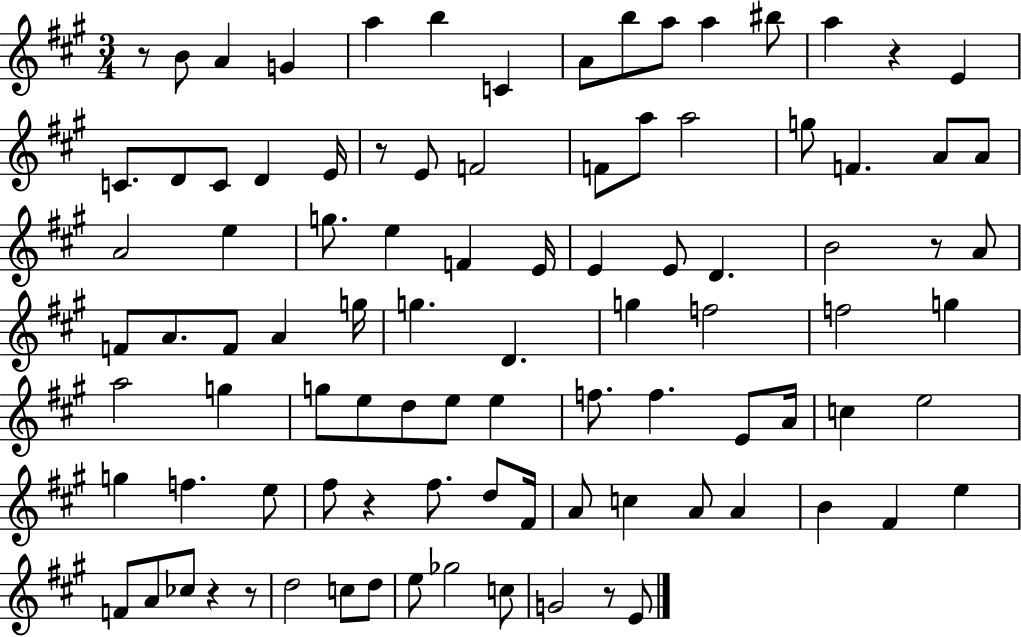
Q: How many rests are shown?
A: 8